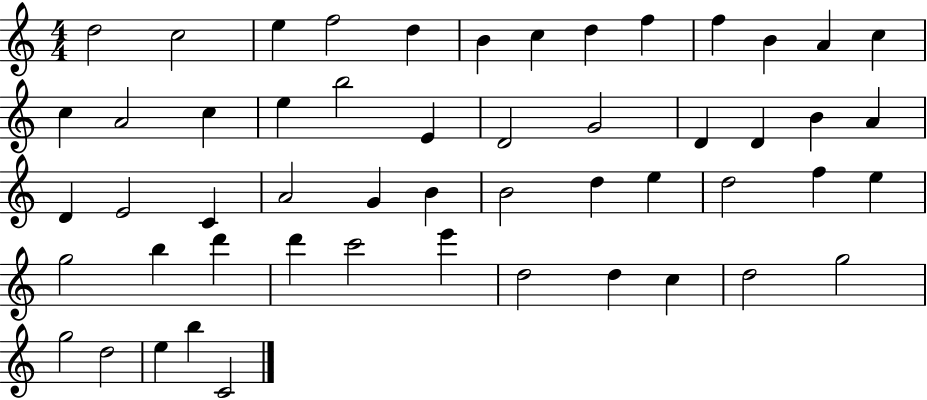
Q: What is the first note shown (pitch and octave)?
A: D5